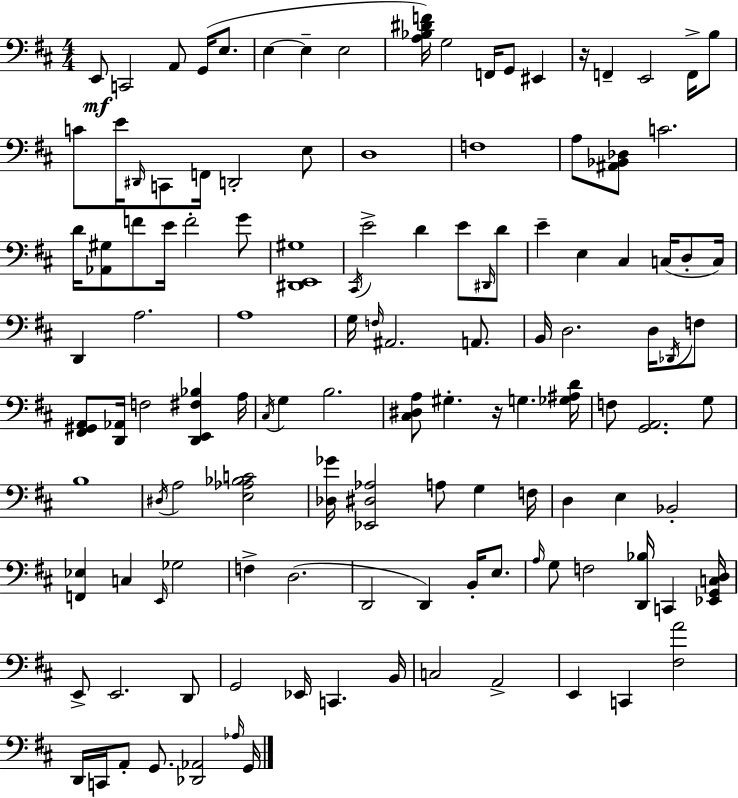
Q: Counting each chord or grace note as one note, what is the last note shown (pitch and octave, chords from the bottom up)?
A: G2